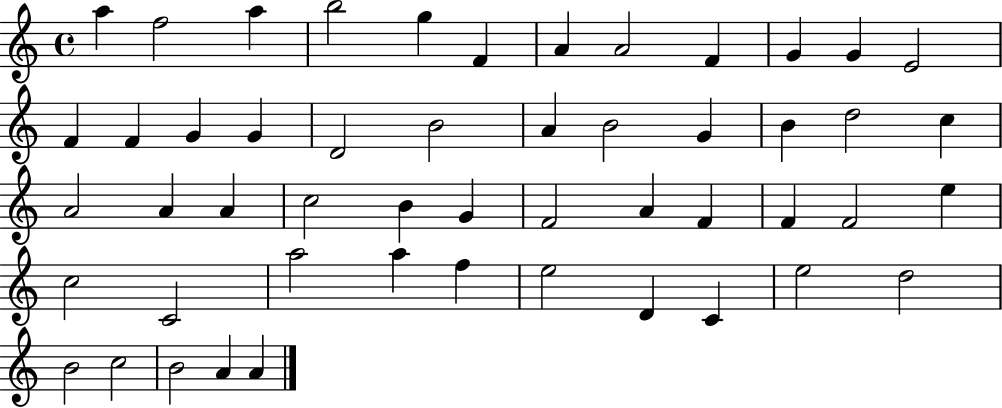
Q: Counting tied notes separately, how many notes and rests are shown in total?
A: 51